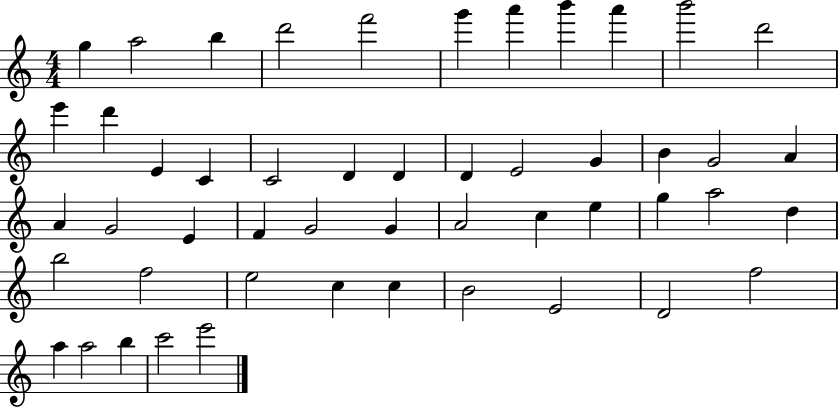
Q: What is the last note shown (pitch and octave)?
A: E6